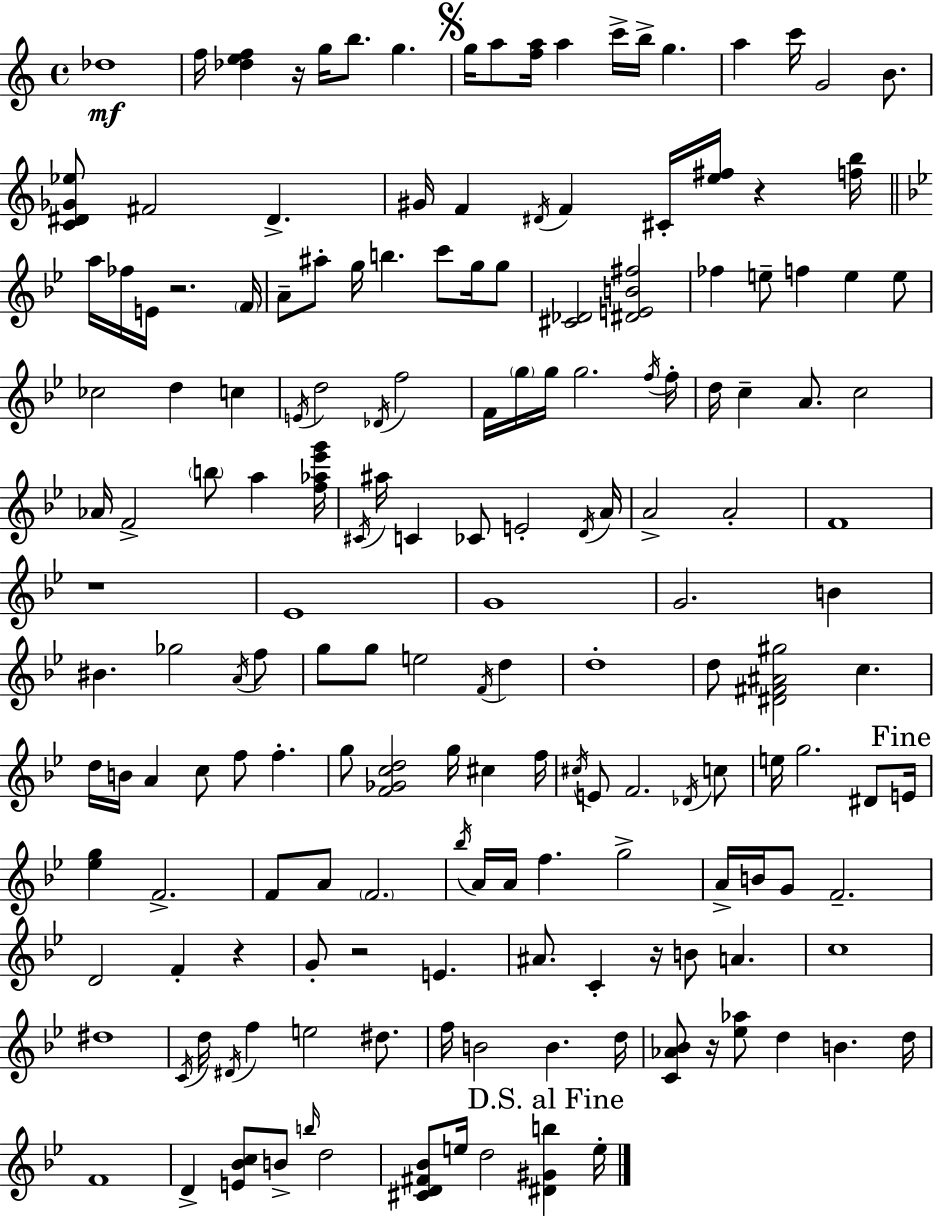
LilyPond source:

{
  \clef treble
  \time 4/4
  \defaultTimeSignature
  \key a \minor
  des''1\mf | f''16 <des'' e'' f''>4 r16 g''16 b''8. g''4. | \mark \markup { \musicglyph "scripts.segno" } g''16 a''8 <f'' a''>16 a''4 c'''16-> b''16-> g''4. | a''4 c'''16 g'2 b'8. | \break <c' dis' ges' ees''>8 fis'2 dis'4.-> | gis'16 f'4 \acciaccatura { dis'16 } f'4 cis'16-. <e'' fis''>16 r4 <f'' b''>16 | \bar "||" \break \key g \minor a''16 fes''16 e'16 r2. \parenthesize f'16 | a'8-- ais''8-. g''16 b''4. c'''8 g''16 g''8 | <cis' des'>2 <dis' e' b' fis''>2 | fes''4 e''8-- f''4 e''4 e''8 | \break ces''2 d''4 c''4 | \acciaccatura { e'16 } d''2 \acciaccatura { des'16 } f''2 | f'16 \parenthesize g''16 g''16 g''2. \acciaccatura { f''16 } f''16-. | d''16 c''4-- a'8. c''2 | \break aes'16 f'2-> \parenthesize b''8 a''4 <f'' aes'' ees''' g'''>16 | \acciaccatura { cis'16 } ais''16 c'4 ces'8 e'2-. \acciaccatura { d'16 } a'16 | a'2-> a'2-. | f'1 | \break r1 | ees'1 | g'1 | g'2. b'4 | \break bis'4. ges''2 \acciaccatura { a'16 } f''8 | g''8 g''8 e''2 \acciaccatura { f'16 } d''4 | d''1-. | d''8 <dis' fis' ais' gis''>2 c''4. | \break d''16 b'16 a'4 c''8 f''8 f''4.-. | g''8 <f' ges' c'' d''>2 g''16 cis''4 f''16 | \acciaccatura { cis''16 } e'8 f'2. \acciaccatura { des'16 } c''8 | e''16 g''2. dis'8 e'16 | \break \once \override Score.RehearsalMark.break-visibility = #begin-of-line-invisible \once \override Score.RehearsalMark.self-alignment-X = #RIGHT \mark "Fine" <ees'' g''>4 f'2.-> | f'8 a'8 \parenthesize f'2. | \acciaccatura { bes''16 } a'16 a'16 f''4. g''2-> | a'16-> b'16 g'8 f'2.-- | \break d'2 f'4-. r4 | g'8-. r2 e'4. | ais'8. c'4-. r16 b'8 a'4. | c''1 | \break dis''1 | \acciaccatura { c'16 } d''16 \acciaccatura { dis'16 } f''4 e''2 dis''8. | f''16 b'2 b'4. d''16 | <c' aes' bes'>8 r16 <ees'' aes''>8 d''4 b'4. d''16 | \break f'1 | d'4-> <e' bes' c''>8 b'8-> \grace { b''16 } d''2 | <cis' d' fis' bes'>8 e''16 d''2 <dis' gis' b''>4 e''16-. | \once \override Score.RehearsalMark.break-visibility = #begin-of-line-invisible \once \override Score.RehearsalMark.self-alignment-X = #RIGHT \mark "D.S. al Fine" \bar "|."
}